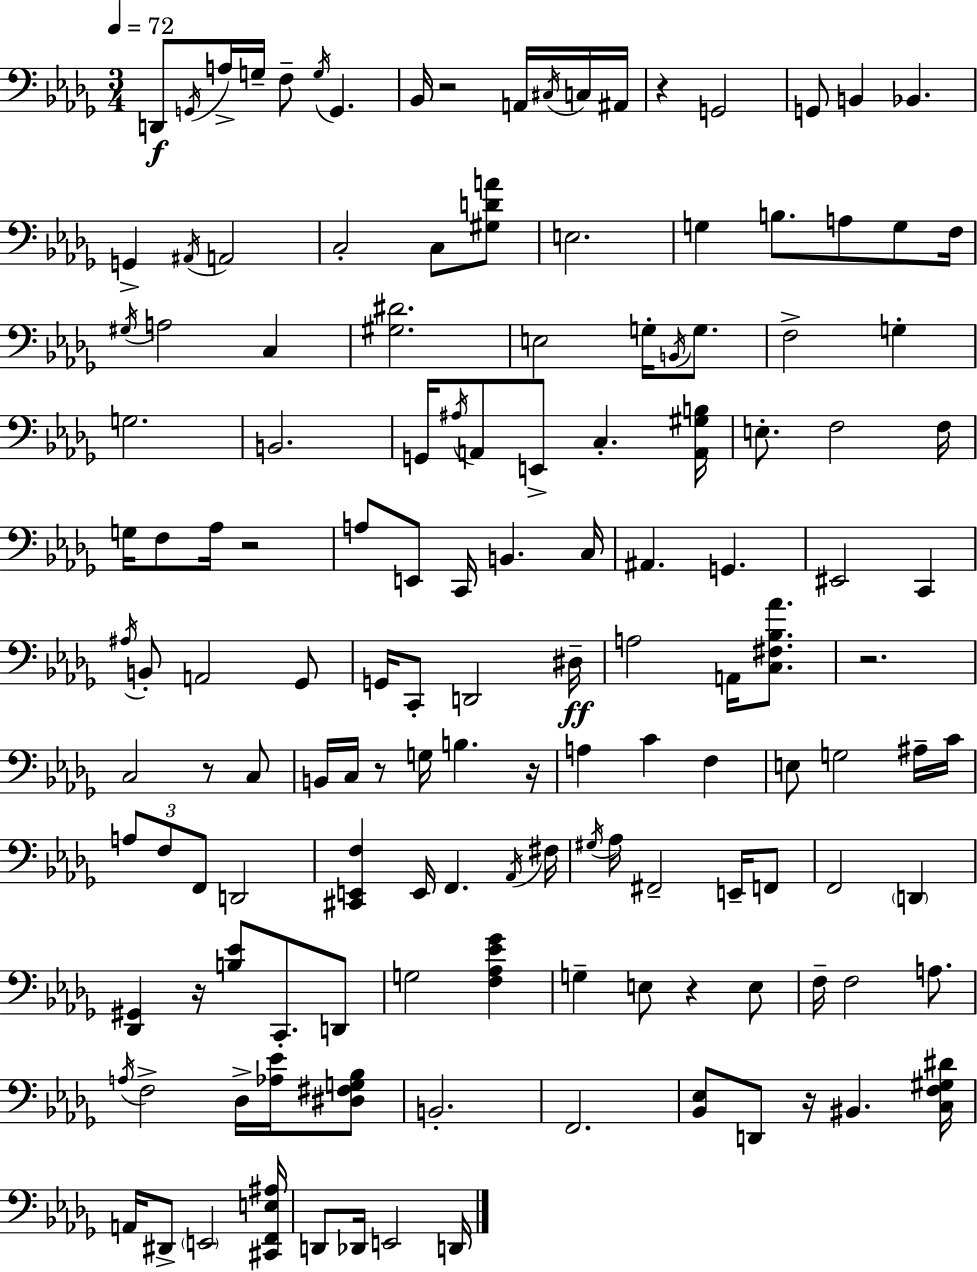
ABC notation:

X:1
T:
M:3/4
L:1/8
Q:1/4=72
K:Bbm clef=bass
!f!=D,, {/=G,,/2} !accent!=A,/2 !tenuto!=G,/2 !tenuto!F, {/=G,/2} =G,,3 | B,,/2 z4 =A,,/2 {/^C,/2} =C,/2 ^A,,/2 | z2 =G,,4 | =G,, =B,,2 _B,,3 |
!accent!=G,,2 {/^A,,/2} =A,,4 | .C,4 C, [^G,=D=A] | =E,6 | =G,2 =B,3/2 =A, =G, F,/2 |
{/^G,/2} =A,4 C,2 | [^G,^D]6 | =E,4 .=G,/2 {/=B,,/2} =G,3/2 | !accent!F,4 .=G,2 |
=G,6 | =B,,6 | =G,,/2 {/^A,/2} =A,, !accent!=E,, .C,3 [=A,,^G,=B,]/2 | .=E,3/2 F,4 F,/2 |
=G,/2 F, A,/2 z4 | =A, =E,, C,,/2 =B,,3 C,/2 | ^A,,3 =G,,3 | ^E,,4 C,,2 |
{/^A,/2} .=B,, =A,,4 G,, | =G,,/2 .C,, =D,,4 !ff!!tenuto!^D,/2 | =A,4 =A,,/2 [C,^F,B,_A]3/2 | z6 |
C,4 z C, | =B,,/2 C,/2 z =G,/2 =B,3 z/2 | =A,2 C2 F,2 | =E, =G,4 !tenuto!^A,/2 C/2 |
(3=A, F, F,, =D,,4 | [^C,,=E,,F,]2 =E,,/2 F,,3 {/A,,/2} ^F,/2 | {/^G,/2} A,/2 !tenuto!^F,,4 !tenuto!=E,,/2 =F,, | F,,4 =D,,2 |
[D,,^G,,]2 z/2 [=B,E] .C,,3/2 =D,, | =G,4 [F,A,E_G]2 | !tenuto!=G,2 =E, z2 =E, | !tenuto!F,/2 F,4 =A,3/2 |
{/=A,/2} !accent!F,4 !accent!D,/2 [_A,E]/2 [^D,^F,=G,B,] | .=B,,6 | F,,6 | [B,,E,] =D,, z/2 ^B,,3 [C,F,^G,^D]/2 |
=A,,/2 !accent!^D,, =E,,4 [^C,,F,,=E,^A,]/2 | =D,, _D,,/2 =E,,4 =D,,/2 |]